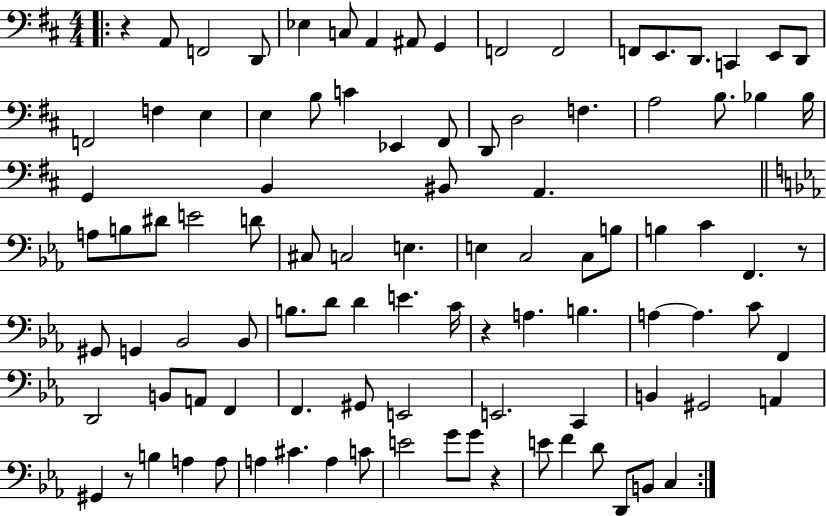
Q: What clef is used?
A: bass